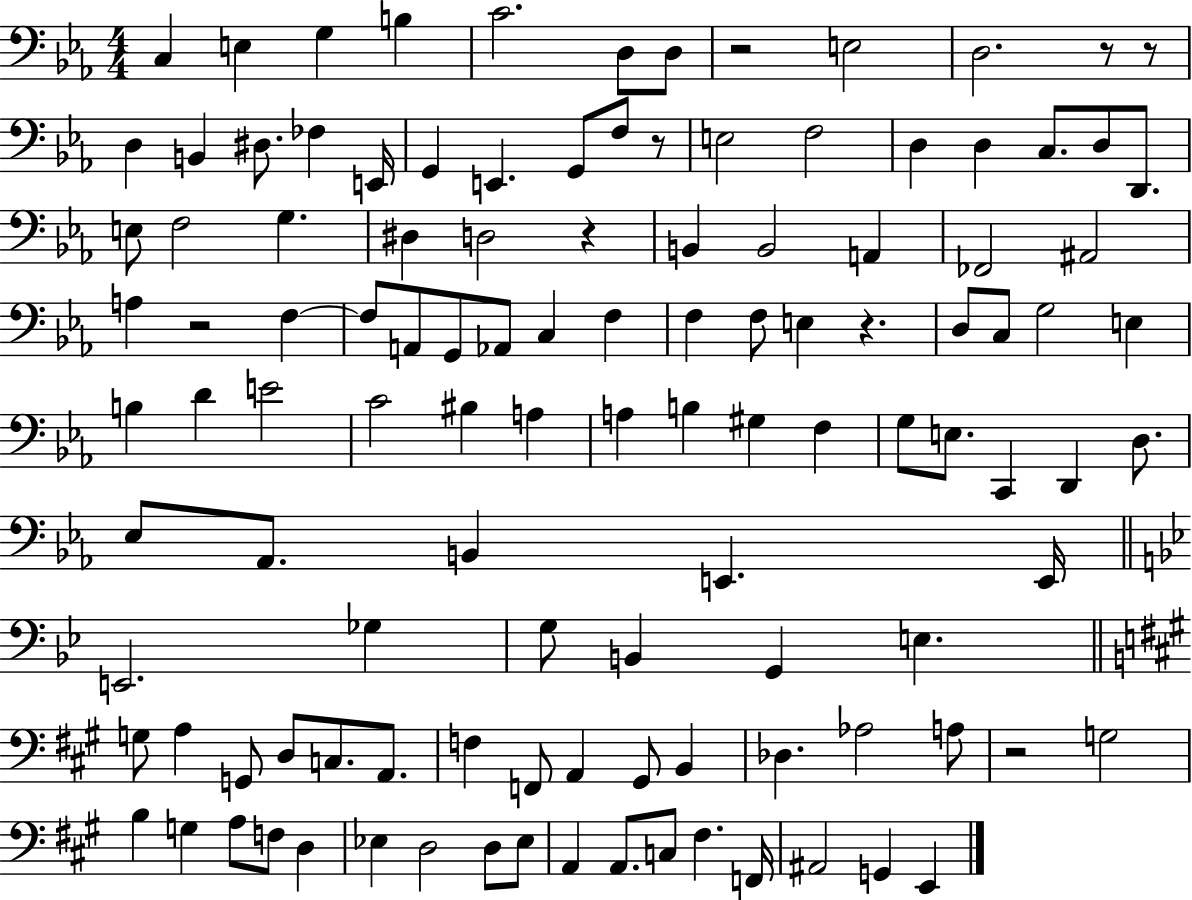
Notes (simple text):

C3/q E3/q G3/q B3/q C4/h. D3/e D3/e R/h E3/h D3/h. R/e R/e D3/q B2/q D#3/e. Fb3/q E2/s G2/q E2/q. G2/e F3/e R/e E3/h F3/h D3/q D3/q C3/e. D3/e D2/e. E3/e F3/h G3/q. D#3/q D3/h R/q B2/q B2/h A2/q Fb2/h A#2/h A3/q R/h F3/q F3/e A2/e G2/e Ab2/e C3/q F3/q F3/q F3/e E3/q R/q. D3/e C3/e G3/h E3/q B3/q D4/q E4/h C4/h B#3/q A3/q A3/q B3/q G#3/q F3/q G3/e E3/e. C2/q D2/q D3/e. Eb3/e Ab2/e. B2/q E2/q. E2/s E2/h. Gb3/q G3/e B2/q G2/q E3/q. G3/e A3/q G2/e D3/e C3/e. A2/e. F3/q F2/e A2/q G#2/e B2/q Db3/q. Ab3/h A3/e R/h G3/h B3/q G3/q A3/e F3/e D3/q Eb3/q D3/h D3/e Eb3/e A2/q A2/e. C3/e F#3/q. F2/s A#2/h G2/q E2/q